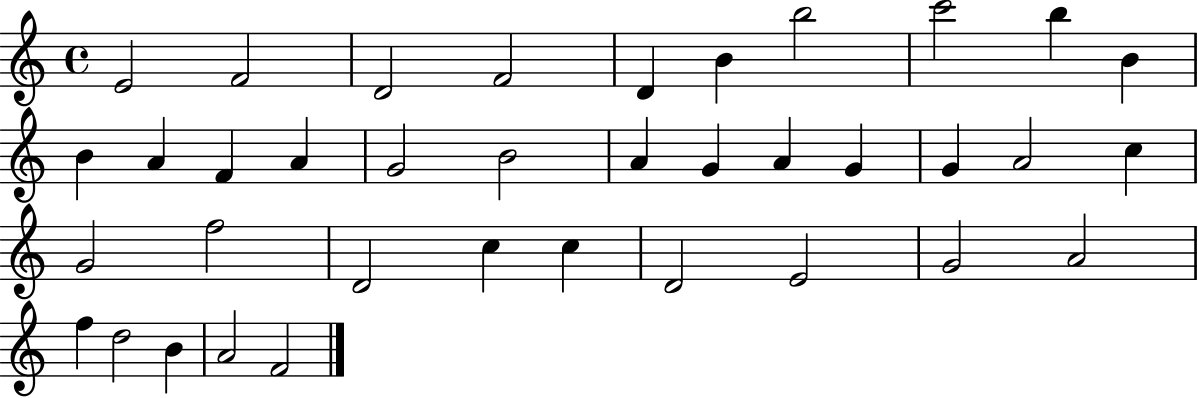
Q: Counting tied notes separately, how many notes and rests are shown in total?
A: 37